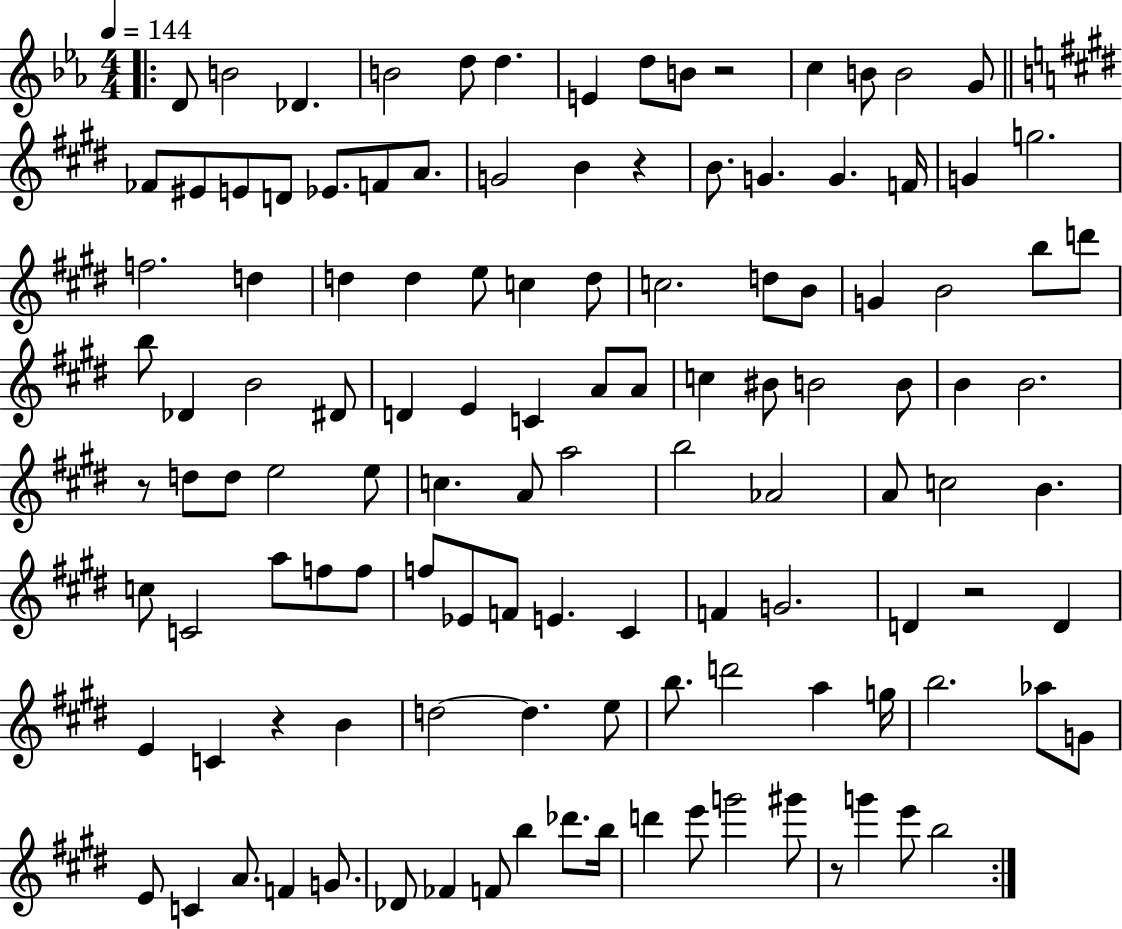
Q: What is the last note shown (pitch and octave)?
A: B5